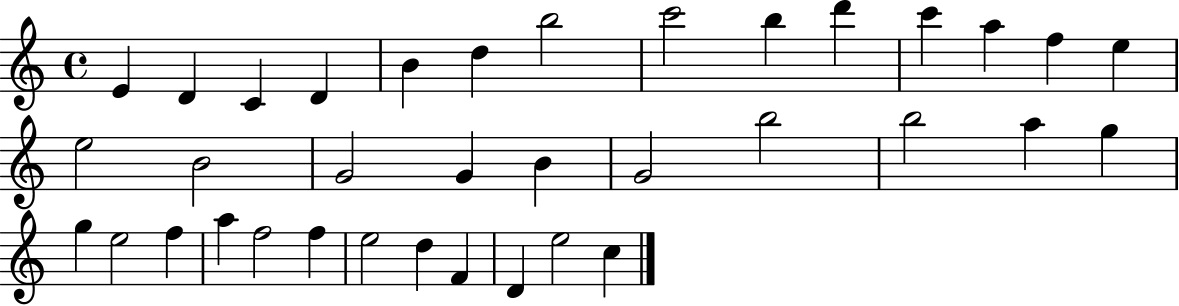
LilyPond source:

{
  \clef treble
  \time 4/4
  \defaultTimeSignature
  \key c \major
  e'4 d'4 c'4 d'4 | b'4 d''4 b''2 | c'''2 b''4 d'''4 | c'''4 a''4 f''4 e''4 | \break e''2 b'2 | g'2 g'4 b'4 | g'2 b''2 | b''2 a''4 g''4 | \break g''4 e''2 f''4 | a''4 f''2 f''4 | e''2 d''4 f'4 | d'4 e''2 c''4 | \break \bar "|."
}